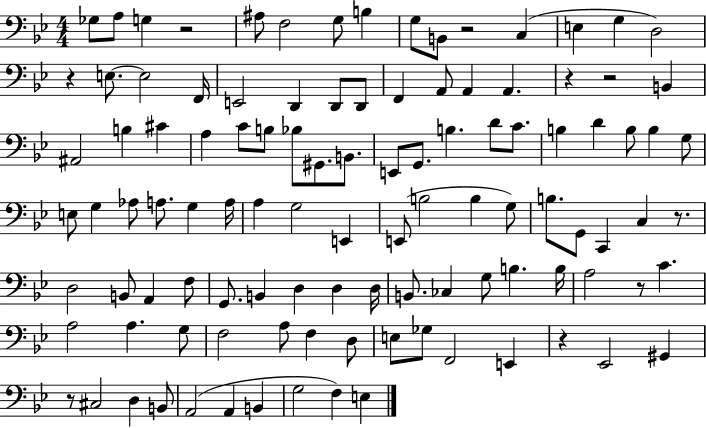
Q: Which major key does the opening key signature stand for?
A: Bb major